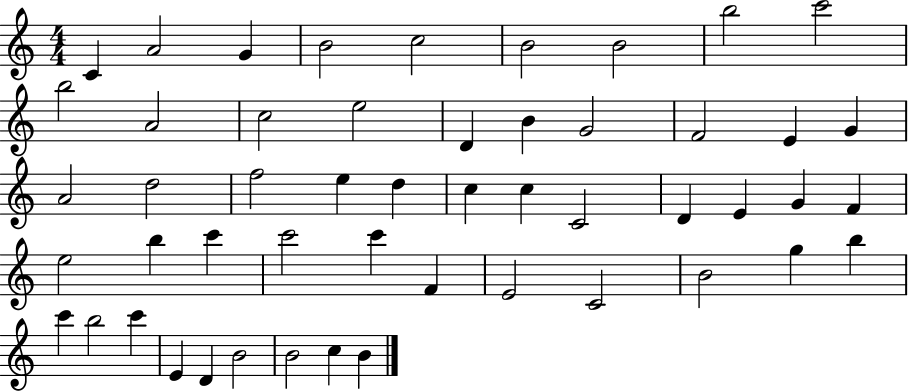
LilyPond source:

{
  \clef treble
  \numericTimeSignature
  \time 4/4
  \key c \major
  c'4 a'2 g'4 | b'2 c''2 | b'2 b'2 | b''2 c'''2 | \break b''2 a'2 | c''2 e''2 | d'4 b'4 g'2 | f'2 e'4 g'4 | \break a'2 d''2 | f''2 e''4 d''4 | c''4 c''4 c'2 | d'4 e'4 g'4 f'4 | \break e''2 b''4 c'''4 | c'''2 c'''4 f'4 | e'2 c'2 | b'2 g''4 b''4 | \break c'''4 b''2 c'''4 | e'4 d'4 b'2 | b'2 c''4 b'4 | \bar "|."
}